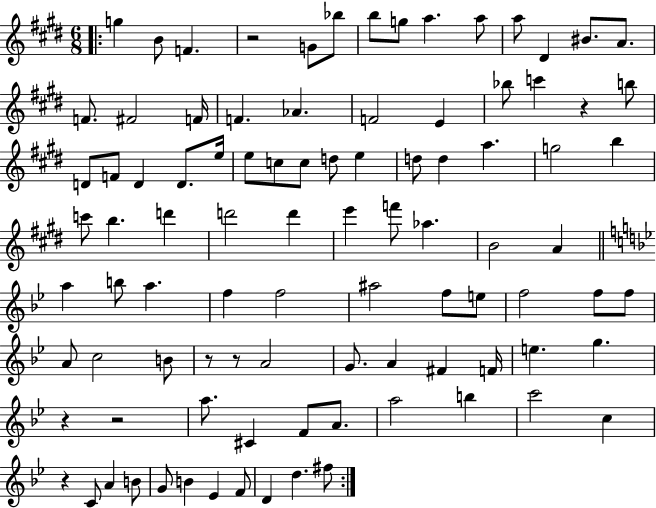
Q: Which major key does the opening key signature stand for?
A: E major